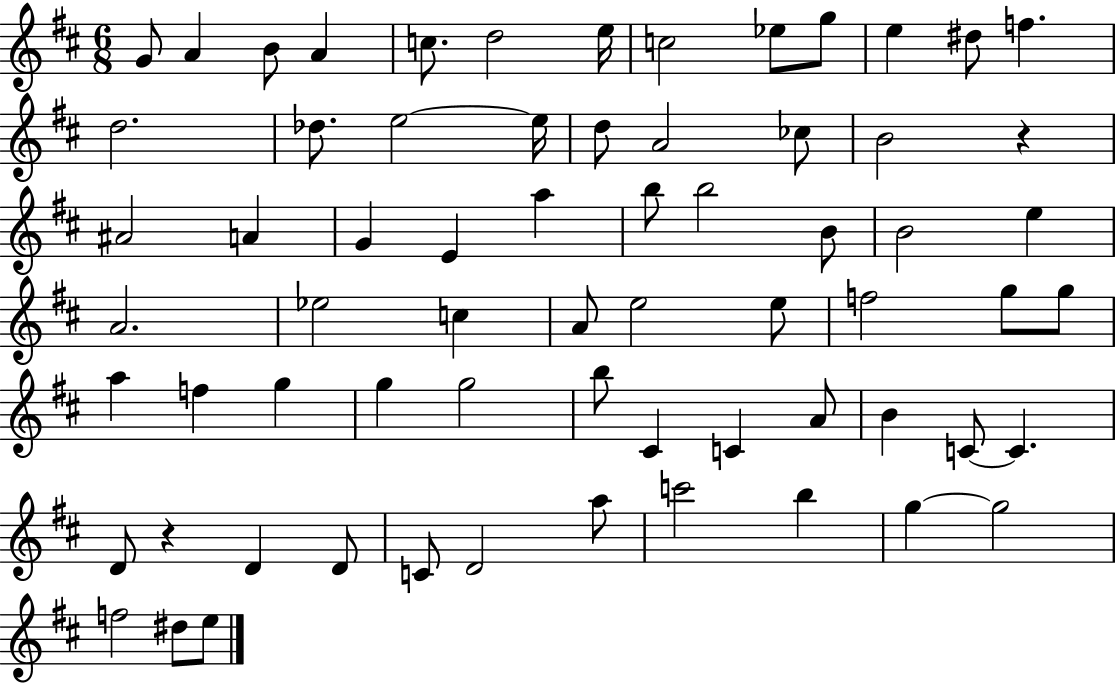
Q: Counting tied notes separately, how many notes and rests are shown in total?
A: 67